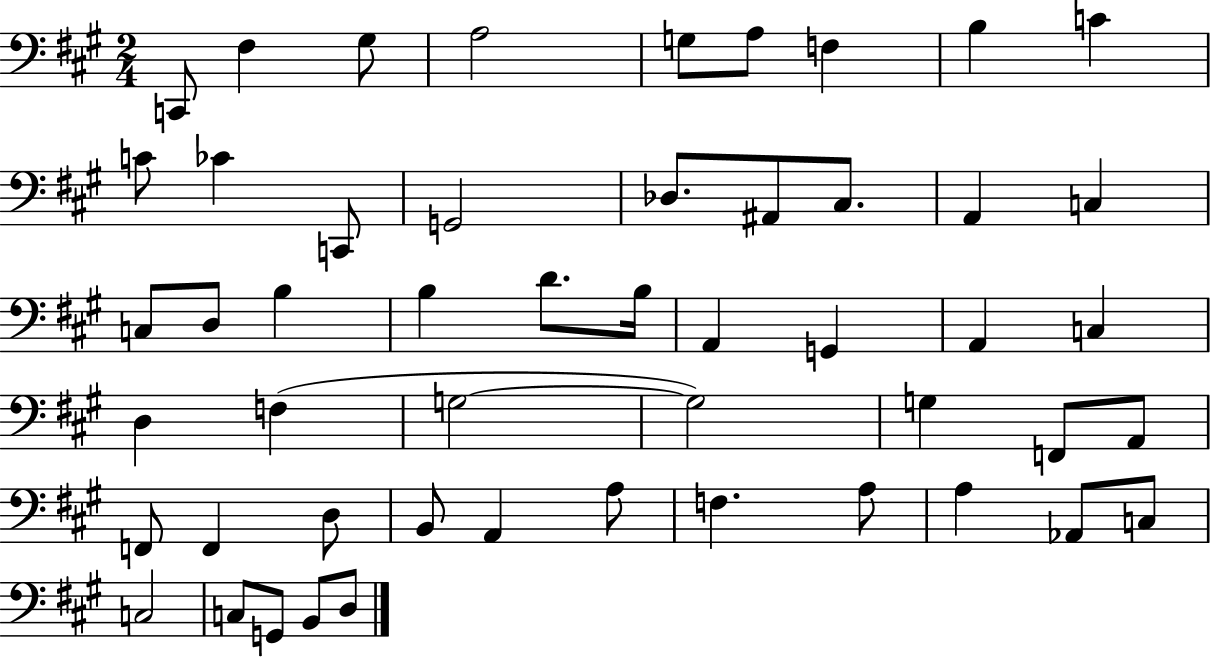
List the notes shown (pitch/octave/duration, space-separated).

C2/e F#3/q G#3/e A3/h G3/e A3/e F3/q B3/q C4/q C4/e Cb4/q C2/e G2/h Db3/e. A#2/e C#3/e. A2/q C3/q C3/e D3/e B3/q B3/q D4/e. B3/s A2/q G2/q A2/q C3/q D3/q F3/q G3/h G3/h G3/q F2/e A2/e F2/e F2/q D3/e B2/e A2/q A3/e F3/q. A3/e A3/q Ab2/e C3/e C3/h C3/e G2/e B2/e D3/e